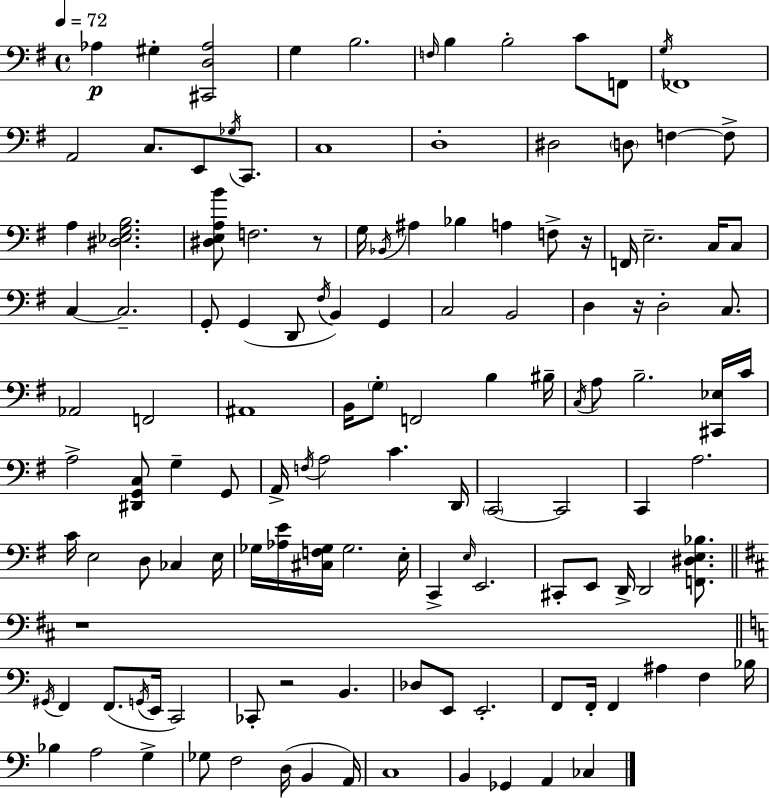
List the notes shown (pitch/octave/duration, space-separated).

Ab3/q G#3/q [C#2,D3,Ab3]/h G3/q B3/h. {F3/s} B3/q B3/h C4/e F2/e {G3/s} Fb2/w A2/h C3/e. E2/e {Gb3/s} C2/e. C3/w D3/w D#3/h D3/e F3/q F3/e A3/q [D#3,Eb3,G3,B3]/h. [D#3,E3,A3,B4]/e F3/h. R/e G3/s {Bb2/s} A#3/q Bb3/q A3/q F3/e R/s F2/s E3/h. C3/s C3/e C3/q C3/h. G2/e G2/q D2/e {F#3/s} B2/q G2/q C3/h B2/h D3/q R/s D3/h C3/e. Ab2/h F2/h A#2/w B2/s G3/e F2/h B3/q B#3/s {C3/s} A3/e B3/h. [C#2,Eb3]/s C4/s A3/h [D#2,G2,C3]/e G3/q G2/e A2/s {F3/s} A3/h C4/q. D2/s C2/h C2/h C2/q A3/h. C4/s E3/h D3/e Cb3/q E3/s Gb3/s [Ab3,E4]/s [C#3,F3,Gb3]/s Gb3/h. E3/s C2/q {E3/s} E2/h. C#2/e E2/e D2/s D2/h [F2,D#3,E3,Bb3]/e. R/w {G#2/s} F2/q F2/e. {G2/s} E2/s C2/h Cb2/e R/h B2/q. Db3/e E2/e E2/h. F2/e F2/s F2/q A#3/q F3/q Bb3/s Bb3/q A3/h G3/q Gb3/e F3/h D3/s B2/q A2/s C3/w B2/q Gb2/q A2/q Cb3/q